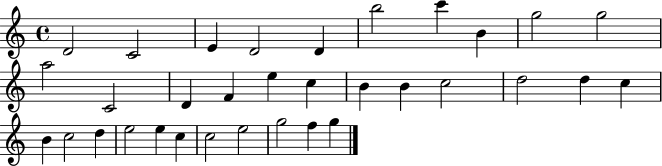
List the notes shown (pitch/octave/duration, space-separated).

D4/h C4/h E4/q D4/h D4/q B5/h C6/q B4/q G5/h G5/h A5/h C4/h D4/q F4/q E5/q C5/q B4/q B4/q C5/h D5/h D5/q C5/q B4/q C5/h D5/q E5/h E5/q C5/q C5/h E5/h G5/h F5/q G5/q